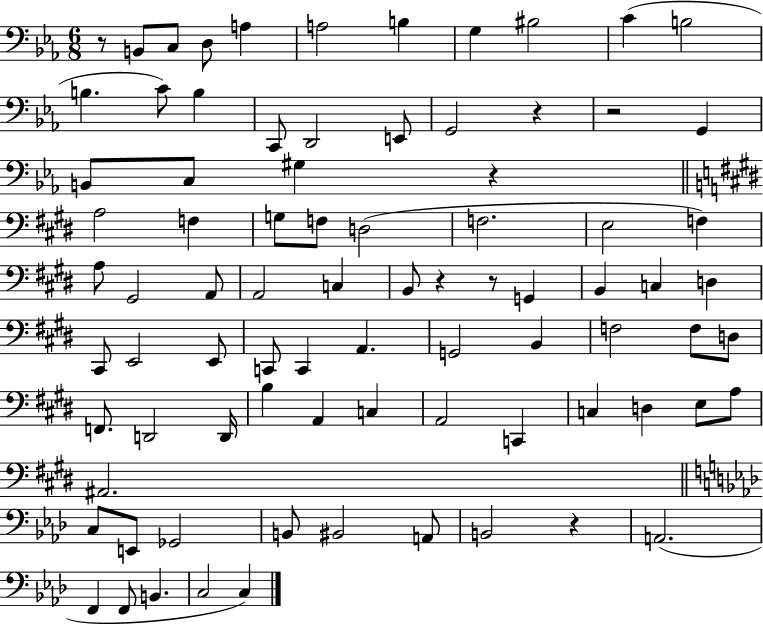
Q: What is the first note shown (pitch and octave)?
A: B2